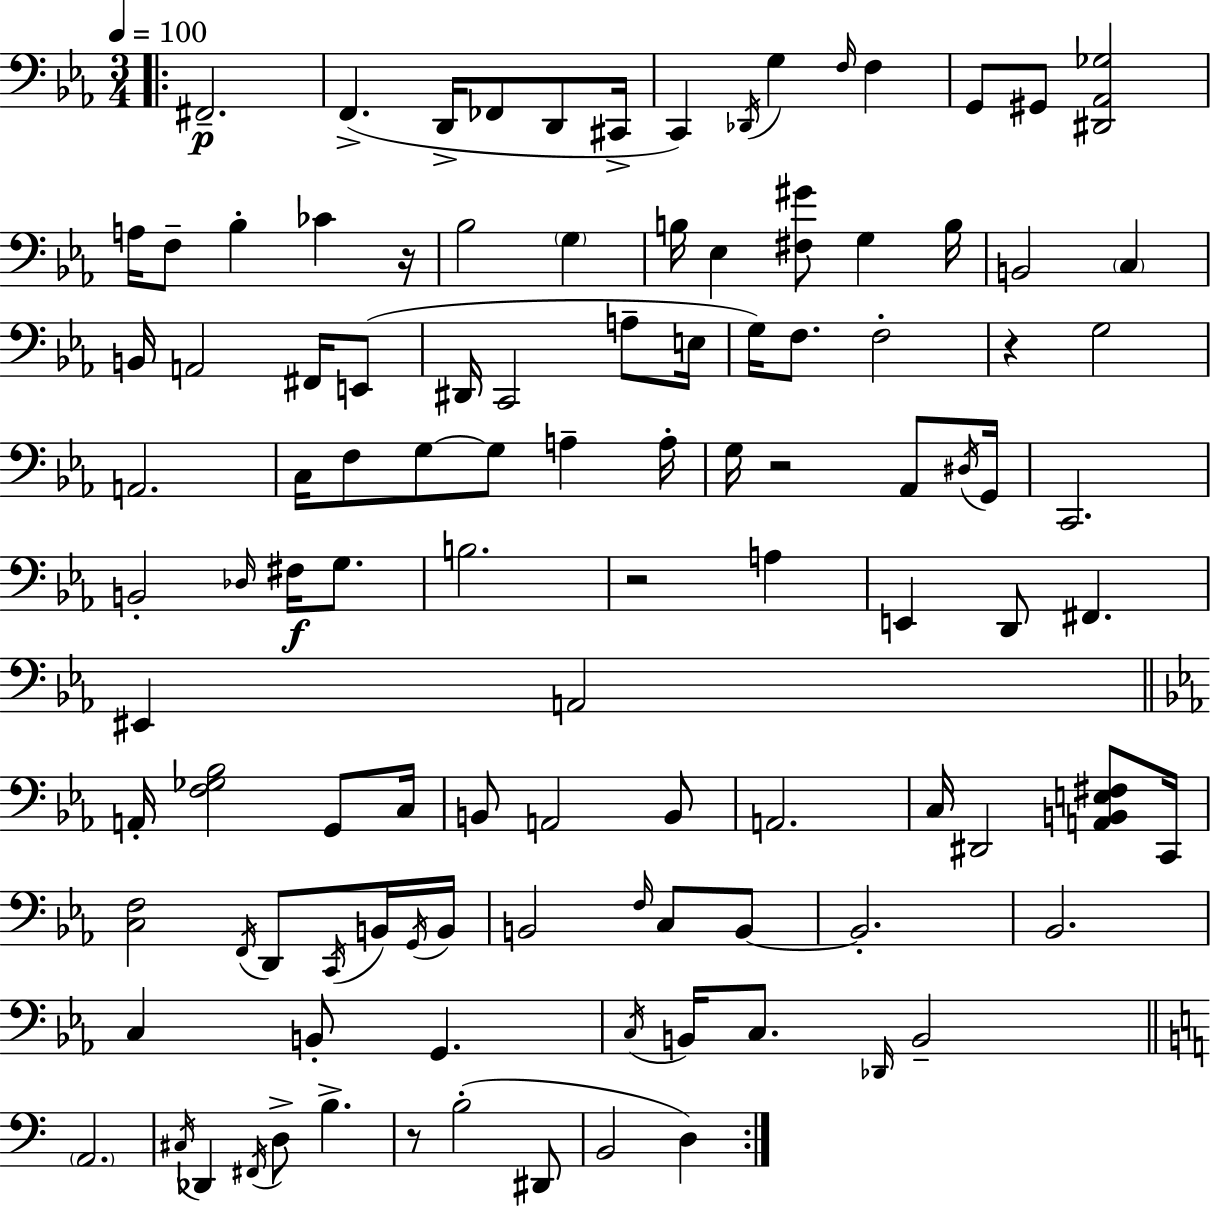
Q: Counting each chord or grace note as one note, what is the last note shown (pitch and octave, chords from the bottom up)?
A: D3